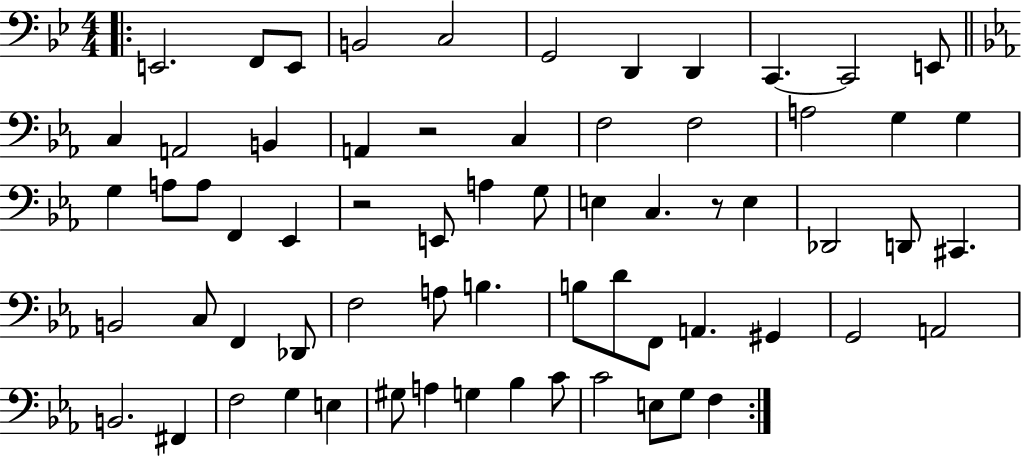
X:1
T:
M:4/4
L:1/8
K:Bb clef=bass
|: =E,,6 F,, =E,, | =B,,4 C,4 | G,,4 D,,2 D,,2 | C,,3- C,,4 =E,, ||
K:Eb clef=bass
C,2 =A,,4 =B,,2 | =A,,2 z4 C,2 | F,4 F,4 | =A,4 G,2 G,2 |
G,2 =A, =A, F,,2 E,,2 | z4 =E,, =A,2 G, | =E,2 C,3 z =E,2 | _D,,4 =D,, ^C,,3 |
=B,,4 C, F,,2 _D,, | F,4 =A, =B,3 | =B, D F,, =A,,3 ^G,,2 | G,,4 =A,,4 |
=B,,6 ^F,,2 | F,4 G,2 =E,2 | ^G, =A,2 =G,2 B,2 C | C4 =E, G, F,2 :|